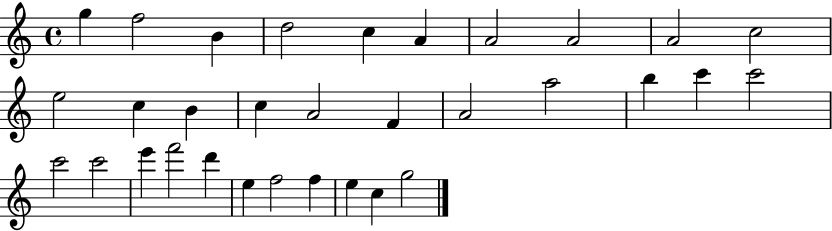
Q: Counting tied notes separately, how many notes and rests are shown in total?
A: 32